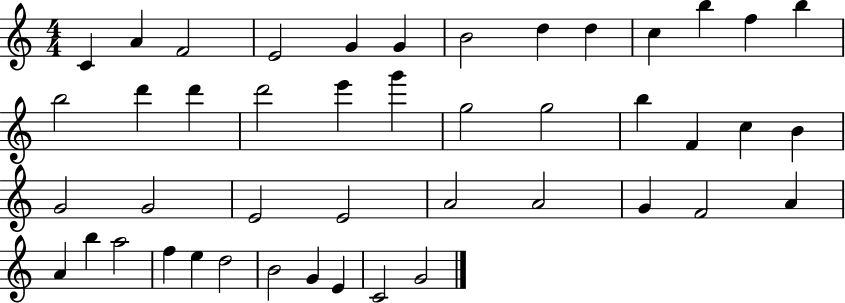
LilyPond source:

{
  \clef treble
  \numericTimeSignature
  \time 4/4
  \key c \major
  c'4 a'4 f'2 | e'2 g'4 g'4 | b'2 d''4 d''4 | c''4 b''4 f''4 b''4 | \break b''2 d'''4 d'''4 | d'''2 e'''4 g'''4 | g''2 g''2 | b''4 f'4 c''4 b'4 | \break g'2 g'2 | e'2 e'2 | a'2 a'2 | g'4 f'2 a'4 | \break a'4 b''4 a''2 | f''4 e''4 d''2 | b'2 g'4 e'4 | c'2 g'2 | \break \bar "|."
}